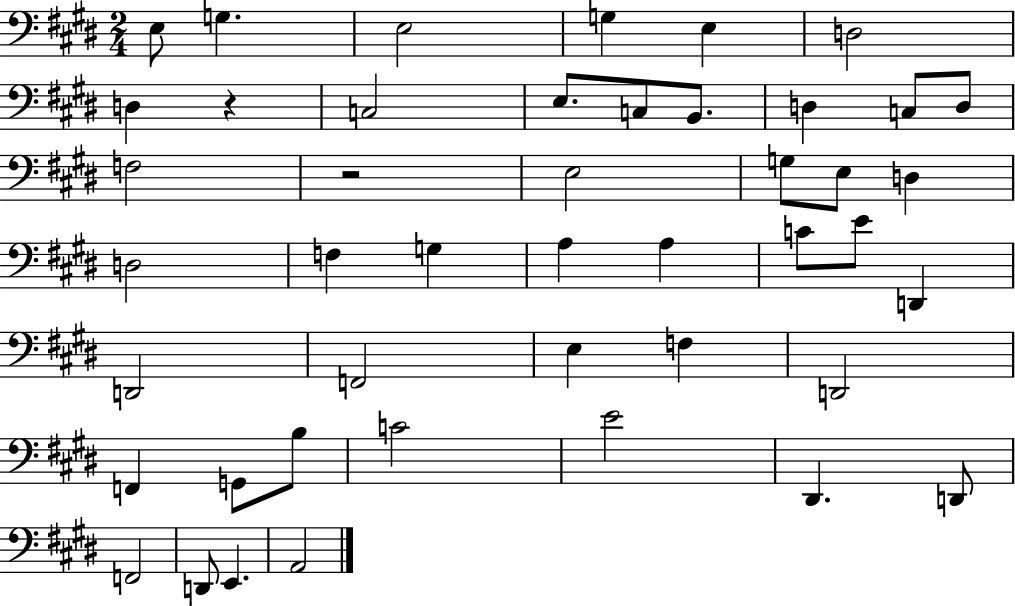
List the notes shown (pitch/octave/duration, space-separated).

E3/e G3/q. E3/h G3/q E3/q D3/h D3/q R/q C3/h E3/e. C3/e B2/e. D3/q C3/e D3/e F3/h R/h E3/h G3/e E3/e D3/q D3/h F3/q G3/q A3/q A3/q C4/e E4/e D2/q D2/h F2/h E3/q F3/q D2/h F2/q G2/e B3/e C4/h E4/h D#2/q. D2/e F2/h D2/e E2/q. A2/h